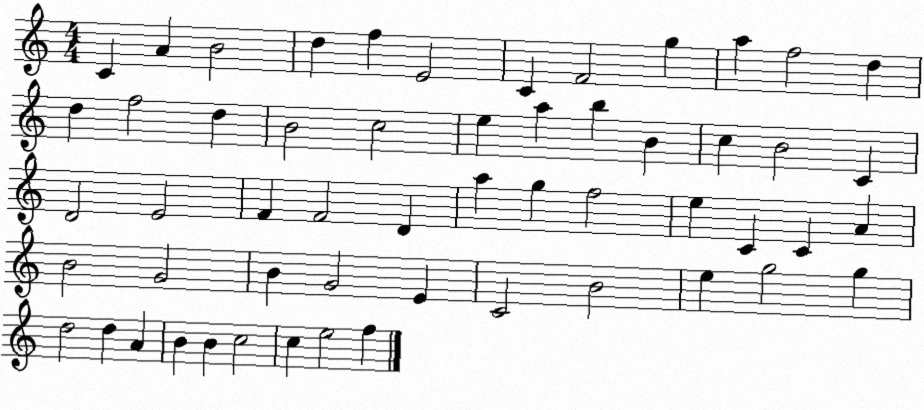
X:1
T:
M:4/4
L:1/8
K:C
C2 A2 B4 | d2 f2 E4 | C2 F4 g2 | a2 f4 d2 |
d2 f4 d2 | B4 c4 | e2 a2 b2 B2 | c2 B4 C2 |
D4 E4 | F2 F4 D2 | a2 g2 f4 | e2 C2 C2 A2 |
B4 G4 | B2 G4 E2 | C4 B4 | e2 g4 g2 |
d4 d2 A2 | B2 B2 c4 | c2 e4 f2 |]